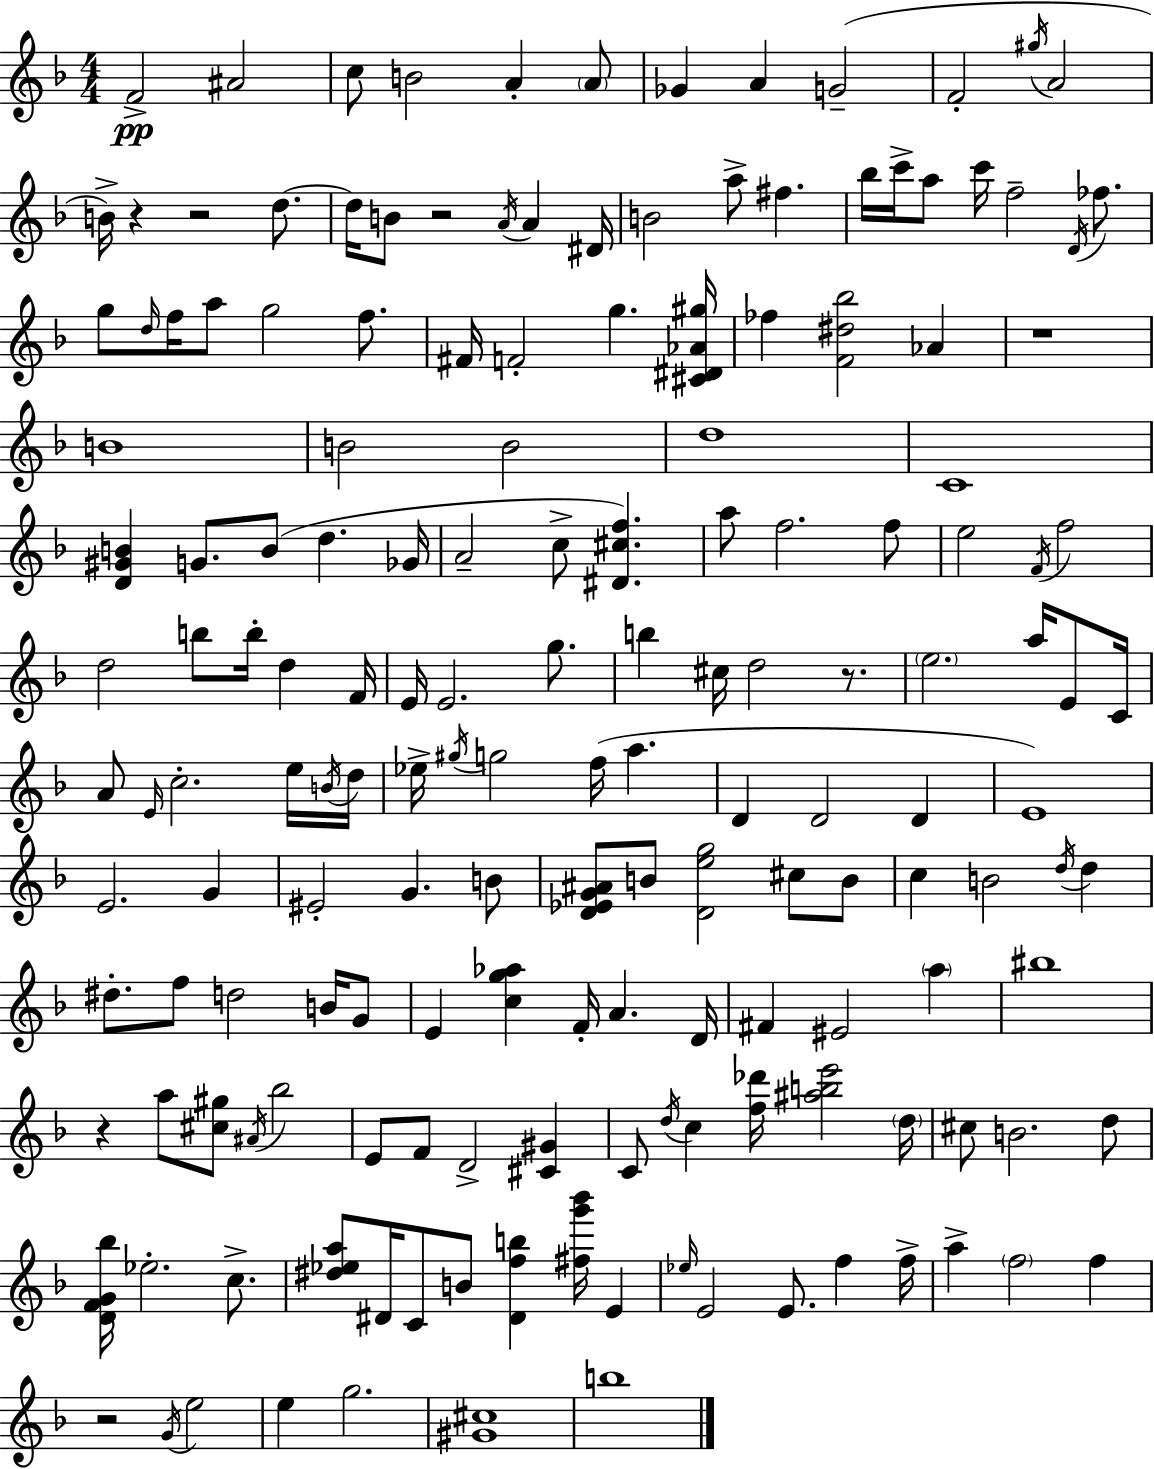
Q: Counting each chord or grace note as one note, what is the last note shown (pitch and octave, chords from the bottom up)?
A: B5